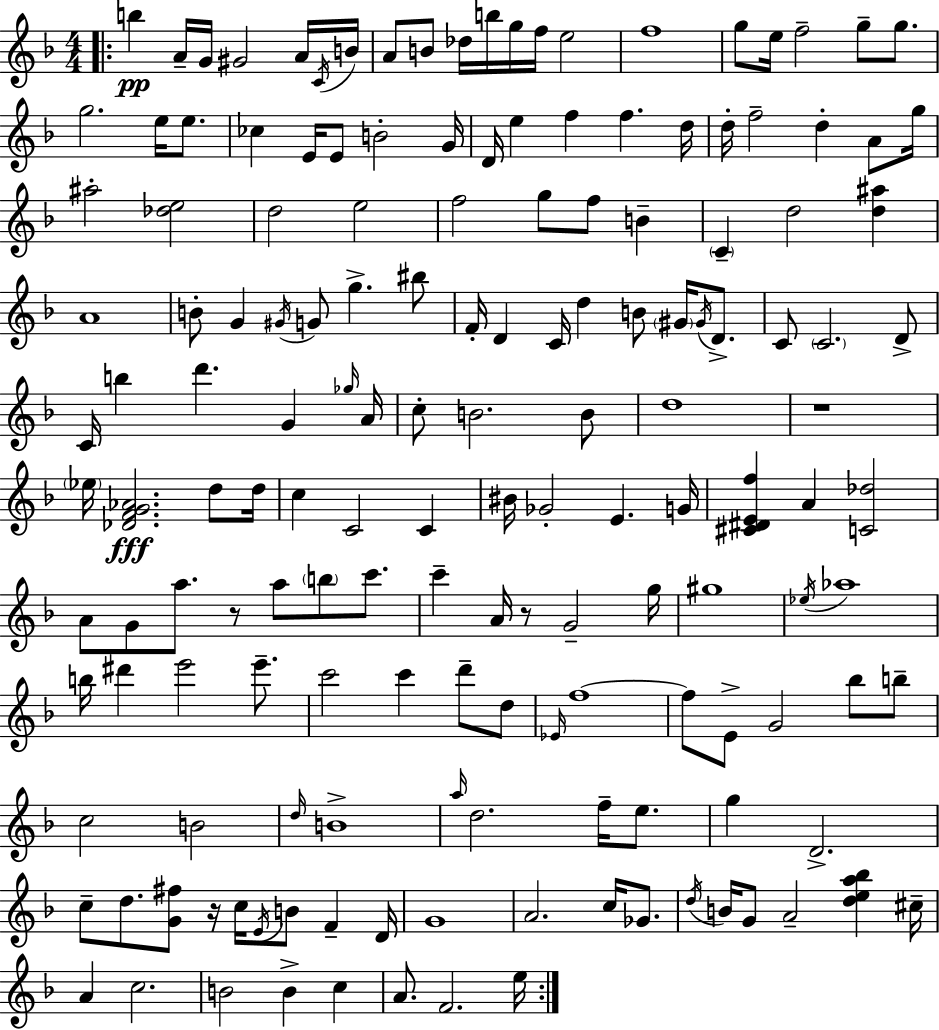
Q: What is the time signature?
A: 4/4